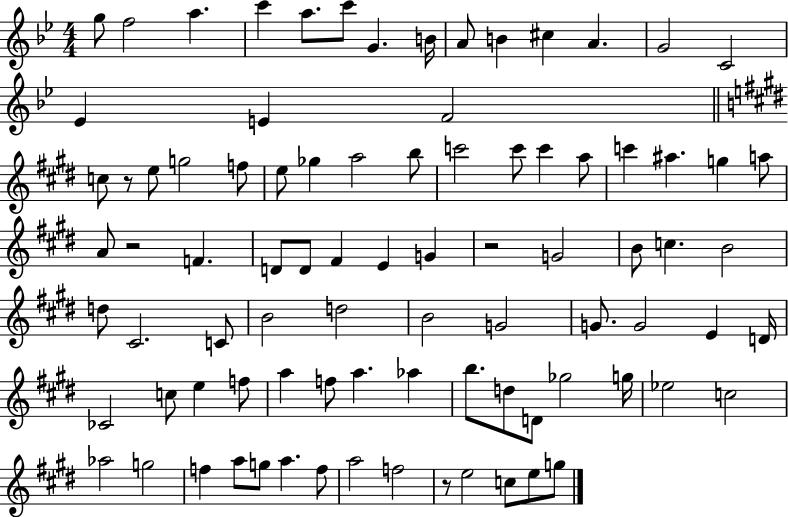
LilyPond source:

{
  \clef treble
  \numericTimeSignature
  \time 4/4
  \key bes \major
  g''8 f''2 a''4. | c'''4 a''8. c'''8 g'4. b'16 | a'8 b'4 cis''4 a'4. | g'2 c'2 | \break ees'4 e'4 f'2 | \bar "||" \break \key e \major c''8 r8 e''8 g''2 f''8 | e''8 ges''4 a''2 b''8 | c'''2 c'''8 c'''4 a''8 | c'''4 ais''4. g''4 a''8 | \break a'8 r2 f'4. | d'8 d'8 fis'4 e'4 g'4 | r2 g'2 | b'8 c''4. b'2 | \break d''8 cis'2. c'8 | b'2 d''2 | b'2 g'2 | g'8. g'2 e'4 d'16 | \break ces'2 c''8 e''4 f''8 | a''4 f''8 a''4. aes''4 | b''8. d''8 d'8 ges''2 g''16 | ees''2 c''2 | \break aes''2 g''2 | f''4 a''8 g''8 a''4. f''8 | a''2 f''2 | r8 e''2 c''8 e''8 g''8 | \break \bar "|."
}